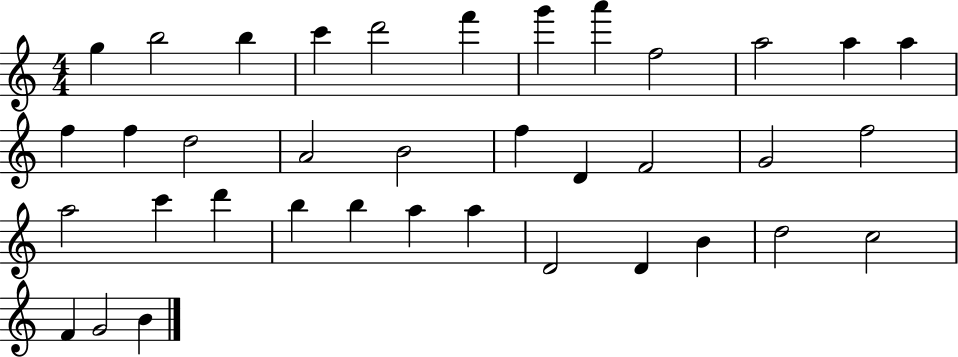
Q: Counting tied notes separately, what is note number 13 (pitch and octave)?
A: F5